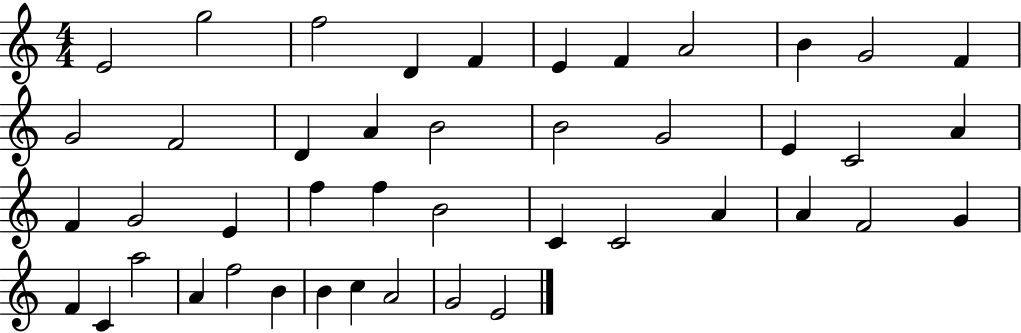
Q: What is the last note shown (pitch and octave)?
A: E4